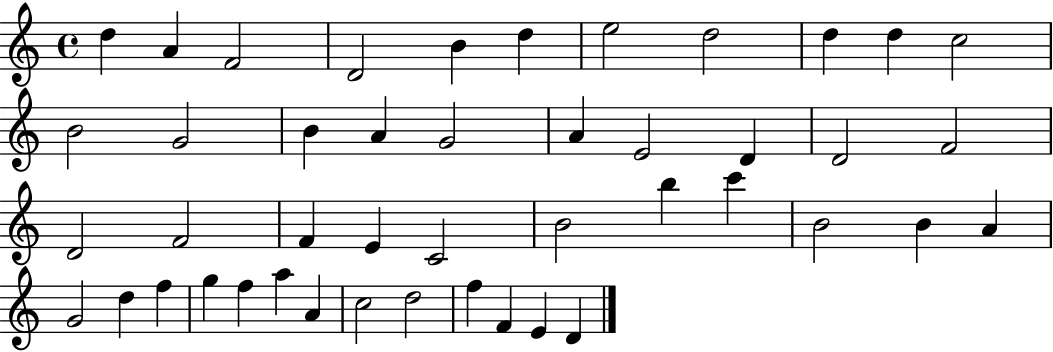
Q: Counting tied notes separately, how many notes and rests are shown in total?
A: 45